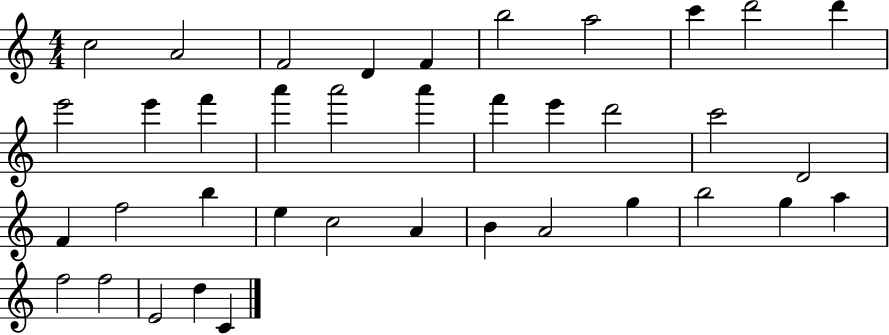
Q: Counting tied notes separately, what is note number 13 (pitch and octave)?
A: F6